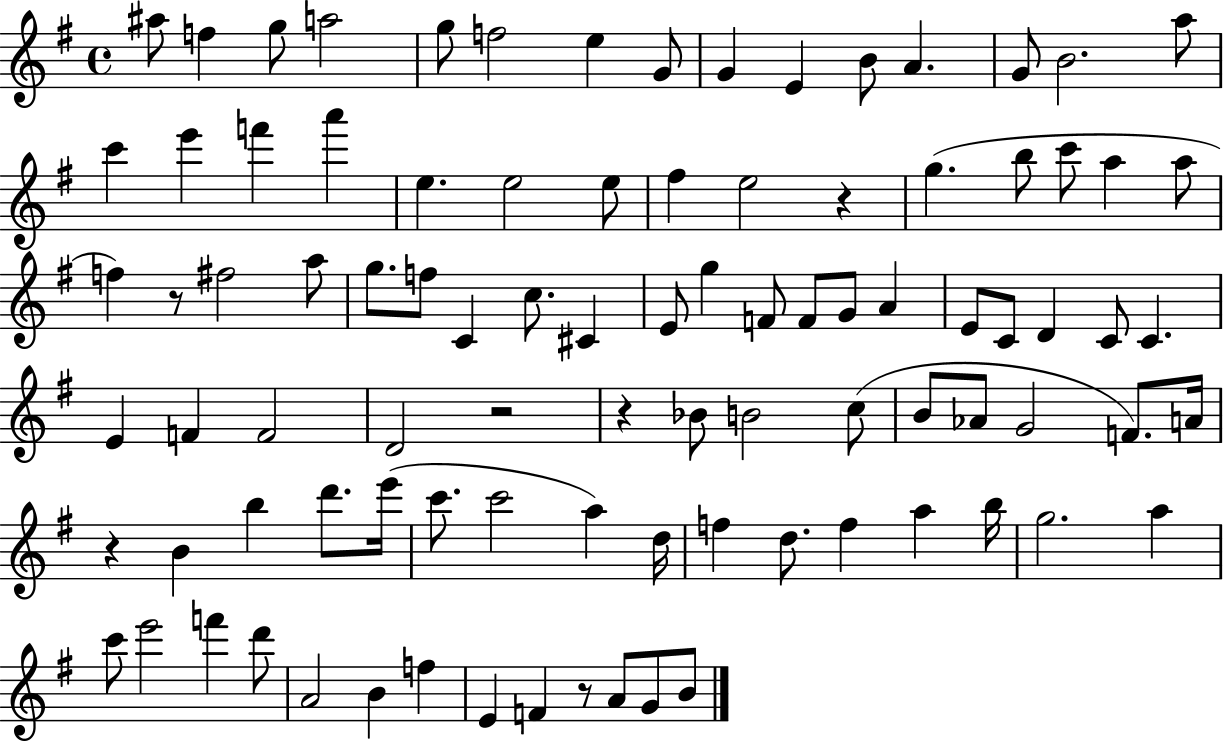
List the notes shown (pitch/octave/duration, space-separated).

A#5/e F5/q G5/e A5/h G5/e F5/h E5/q G4/e G4/q E4/q B4/e A4/q. G4/e B4/h. A5/e C6/q E6/q F6/q A6/q E5/q. E5/h E5/e F#5/q E5/h R/q G5/q. B5/e C6/e A5/q A5/e F5/q R/e F#5/h A5/e G5/e. F5/e C4/q C5/e. C#4/q E4/e G5/q F4/e F4/e G4/e A4/q E4/e C4/e D4/q C4/e C4/q. E4/q F4/q F4/h D4/h R/h R/q Bb4/e B4/h C5/e B4/e Ab4/e G4/h F4/e. A4/s R/q B4/q B5/q D6/e. E6/s C6/e. C6/h A5/q D5/s F5/q D5/e. F5/q A5/q B5/s G5/h. A5/q C6/e E6/h F6/q D6/e A4/h B4/q F5/q E4/q F4/q R/e A4/e G4/e B4/e